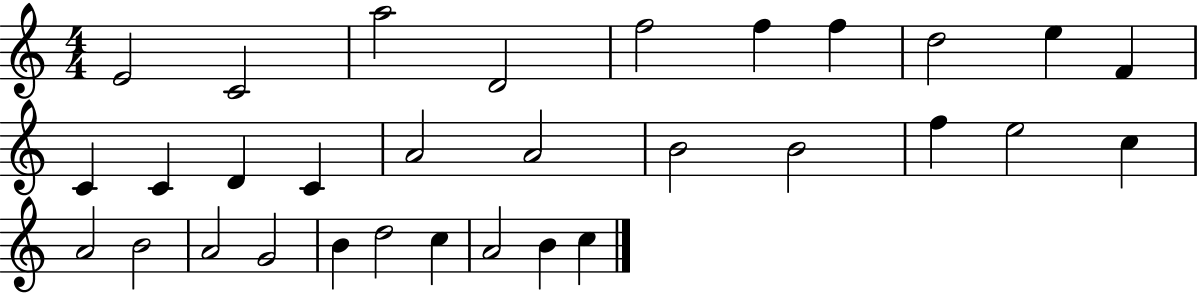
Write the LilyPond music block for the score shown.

{
  \clef treble
  \numericTimeSignature
  \time 4/4
  \key c \major
  e'2 c'2 | a''2 d'2 | f''2 f''4 f''4 | d''2 e''4 f'4 | \break c'4 c'4 d'4 c'4 | a'2 a'2 | b'2 b'2 | f''4 e''2 c''4 | \break a'2 b'2 | a'2 g'2 | b'4 d''2 c''4 | a'2 b'4 c''4 | \break \bar "|."
}